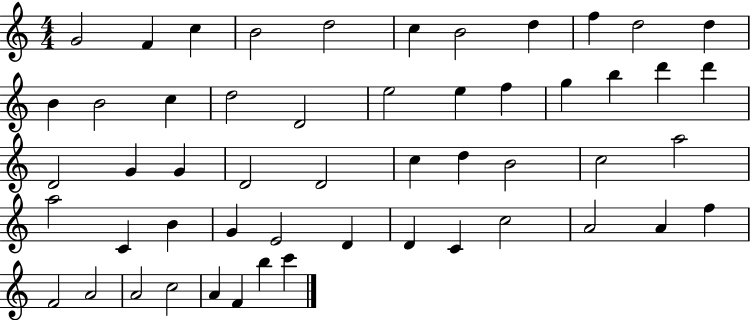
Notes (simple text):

G4/h F4/q C5/q B4/h D5/h C5/q B4/h D5/q F5/q D5/h D5/q B4/q B4/h C5/q D5/h D4/h E5/h E5/q F5/q G5/q B5/q D6/q D6/q D4/h G4/q G4/q D4/h D4/h C5/q D5/q B4/h C5/h A5/h A5/h C4/q B4/q G4/q E4/h D4/q D4/q C4/q C5/h A4/h A4/q F5/q F4/h A4/h A4/h C5/h A4/q F4/q B5/q C6/q